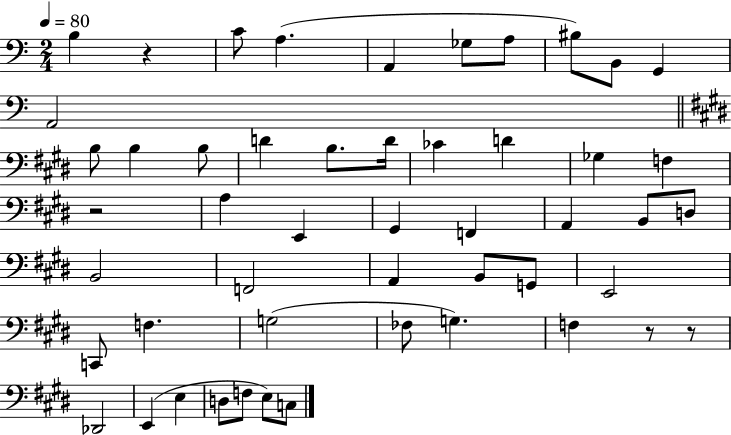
{
  \clef bass
  \numericTimeSignature
  \time 2/4
  \key c \major
  \tempo 4 = 80
  b4 r4 | c'8 a4.( | a,4 ges8 a8 | bis8) b,8 g,4 | \break a,2 | \bar "||" \break \key e \major b8 b4 b8 | d'4 b8. d'16 | ces'4 d'4 | ges4 f4 | \break r2 | a4 e,4 | gis,4 f,4 | a,4 b,8 d8 | \break b,2 | f,2 | a,4 b,8 g,8 | e,2 | \break c,8 f4. | g2( | fes8 g4.) | f4 r8 r8 | \break des,2 | e,4( e4 | d8 f8 e8) c8 | \bar "|."
}